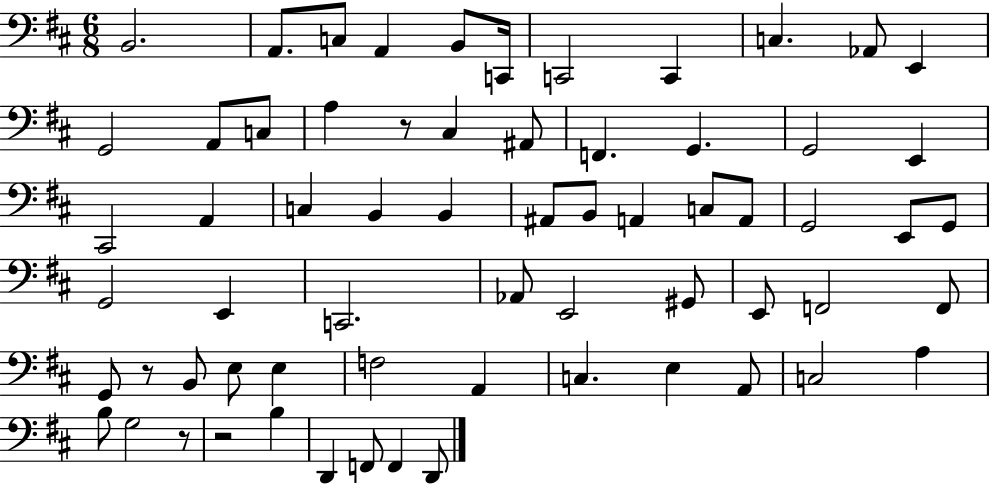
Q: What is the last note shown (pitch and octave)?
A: D2